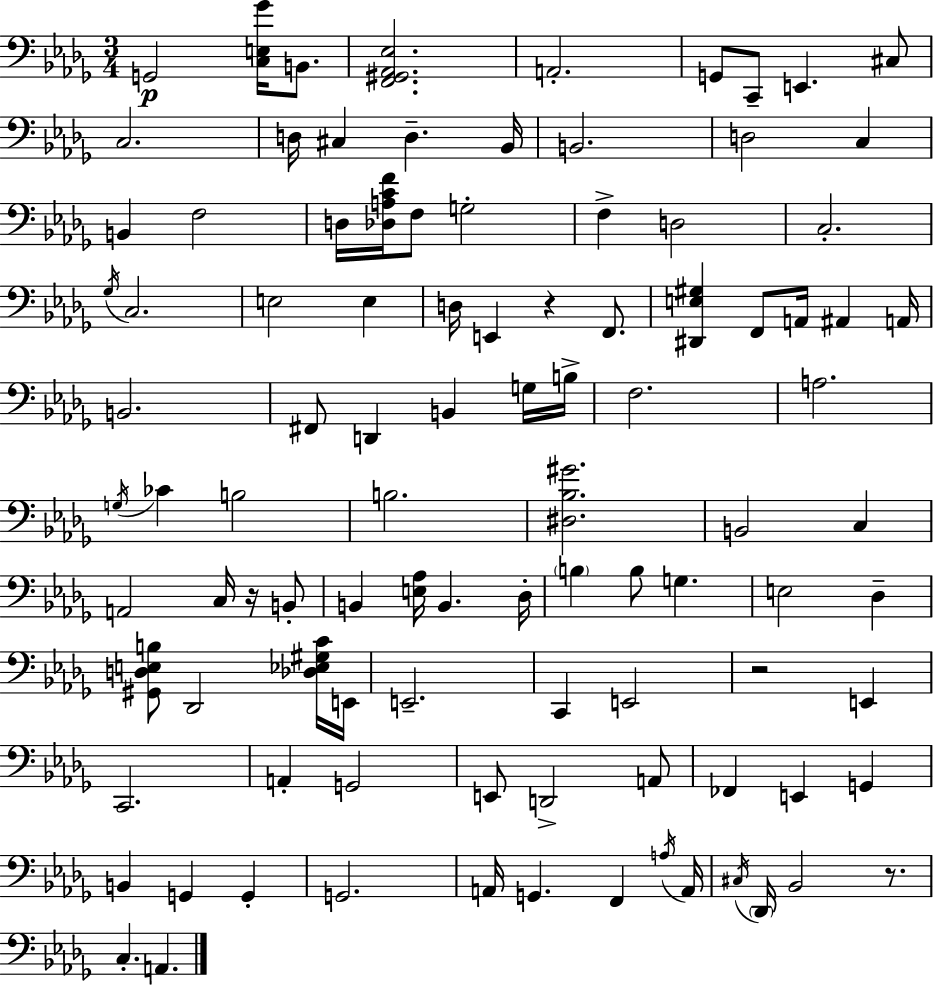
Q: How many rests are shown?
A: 4